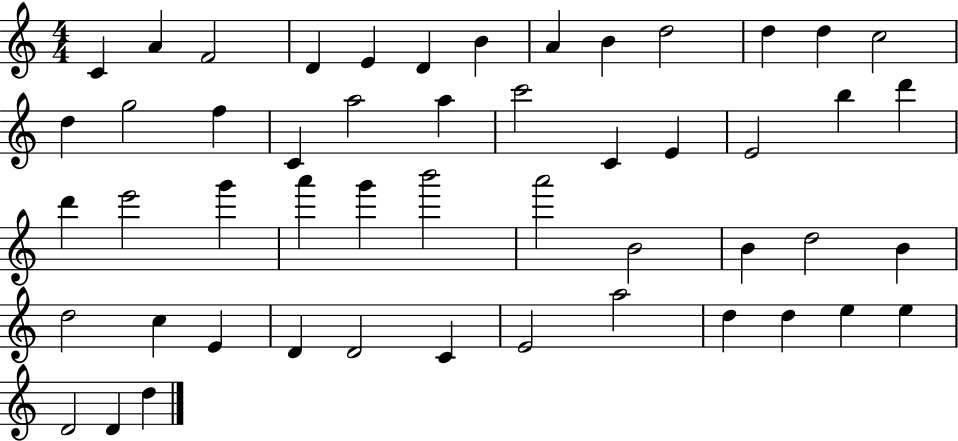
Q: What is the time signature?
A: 4/4